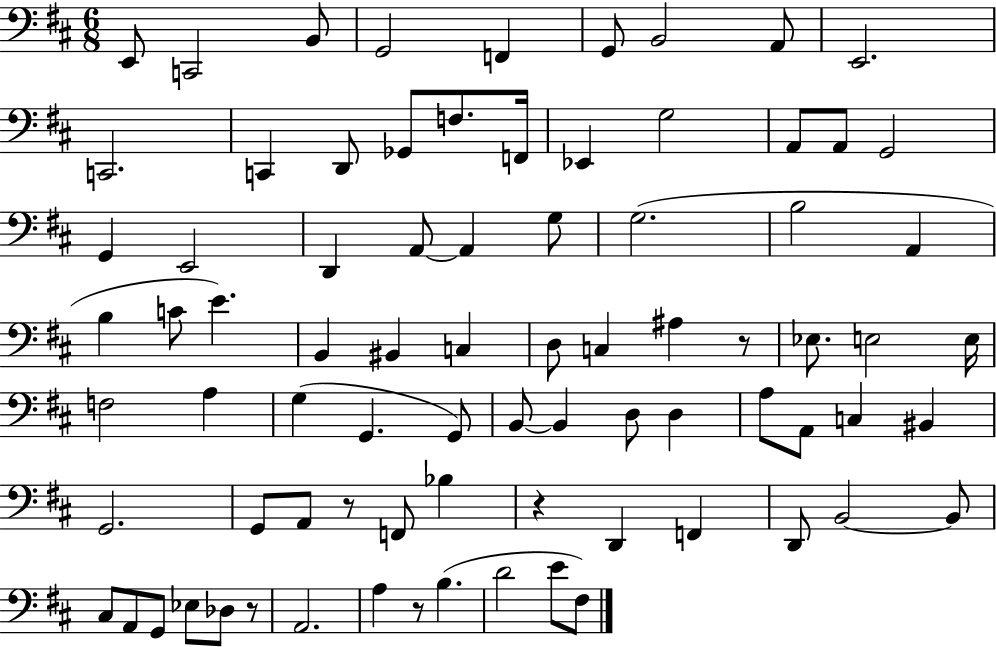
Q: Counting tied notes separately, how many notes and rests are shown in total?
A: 80